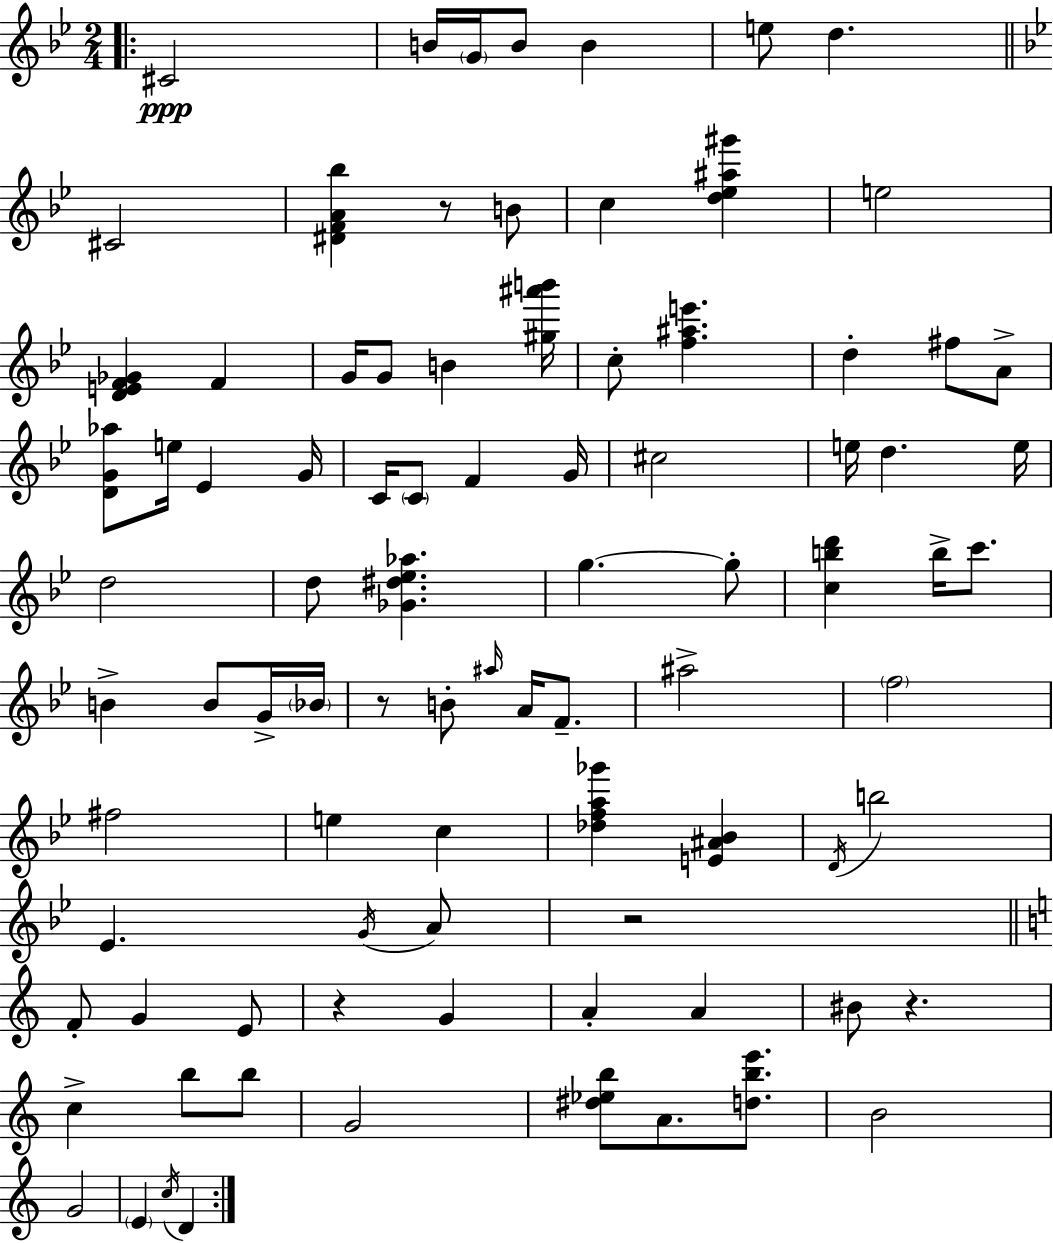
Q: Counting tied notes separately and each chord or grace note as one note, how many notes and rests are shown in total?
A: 88